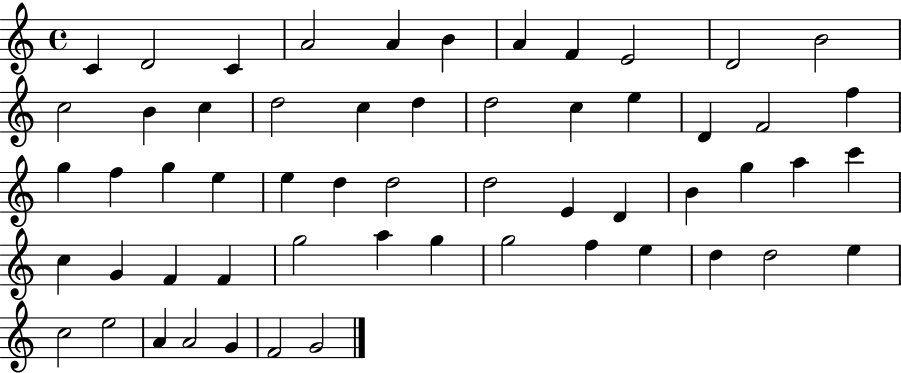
{
  \clef treble
  \time 4/4
  \defaultTimeSignature
  \key c \major
  c'4 d'2 c'4 | a'2 a'4 b'4 | a'4 f'4 e'2 | d'2 b'2 | \break c''2 b'4 c''4 | d''2 c''4 d''4 | d''2 c''4 e''4 | d'4 f'2 f''4 | \break g''4 f''4 g''4 e''4 | e''4 d''4 d''2 | d''2 e'4 d'4 | b'4 g''4 a''4 c'''4 | \break c''4 g'4 f'4 f'4 | g''2 a''4 g''4 | g''2 f''4 e''4 | d''4 d''2 e''4 | \break c''2 e''2 | a'4 a'2 g'4 | f'2 g'2 | \bar "|."
}